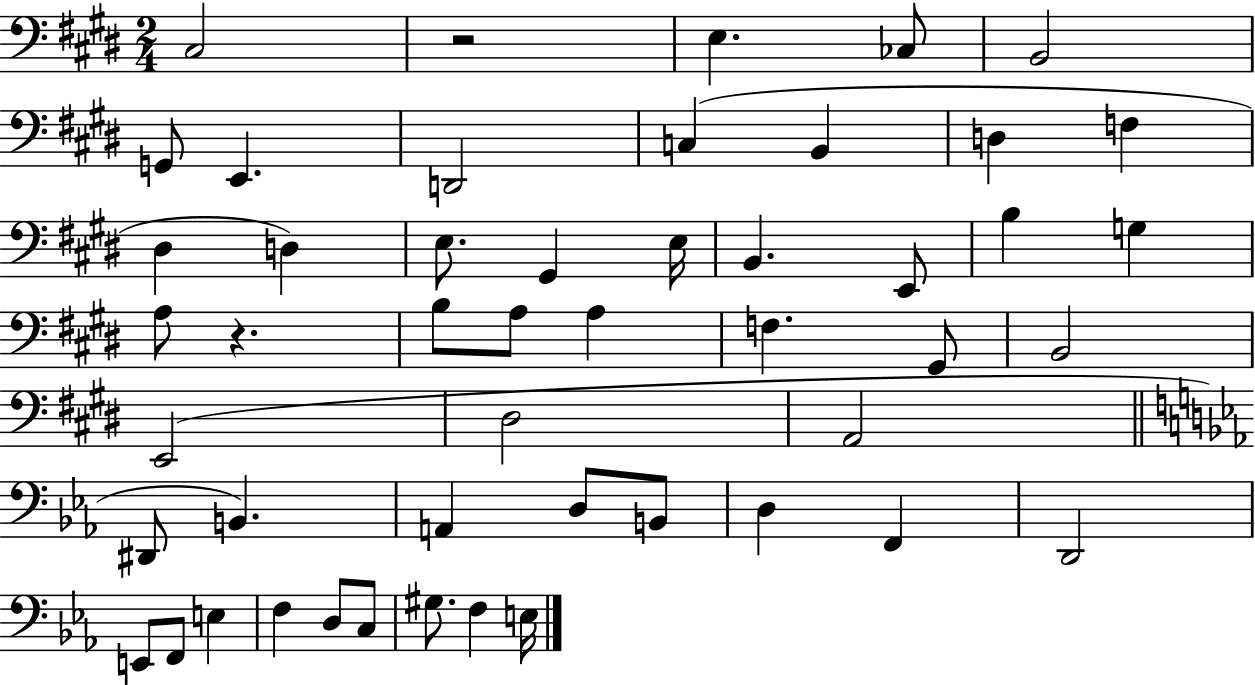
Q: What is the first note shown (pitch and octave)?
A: C#3